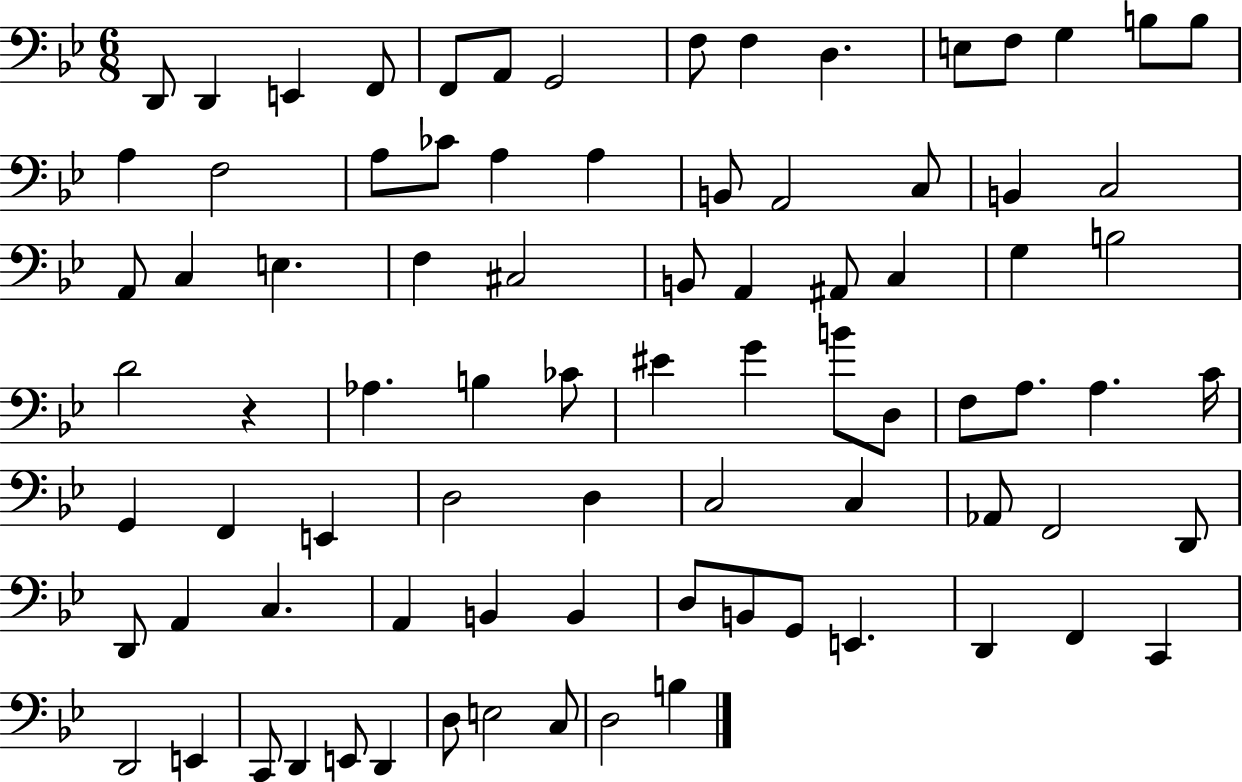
{
  \clef bass
  \numericTimeSignature
  \time 6/8
  \key bes \major
  d,8 d,4 e,4 f,8 | f,8 a,8 g,2 | f8 f4 d4. | e8 f8 g4 b8 b8 | \break a4 f2 | a8 ces'8 a4 a4 | b,8 a,2 c8 | b,4 c2 | \break a,8 c4 e4. | f4 cis2 | b,8 a,4 ais,8 c4 | g4 b2 | \break d'2 r4 | aes4. b4 ces'8 | eis'4 g'4 b'8 d8 | f8 a8. a4. c'16 | \break g,4 f,4 e,4 | d2 d4 | c2 c4 | aes,8 f,2 d,8 | \break d,8 a,4 c4. | a,4 b,4 b,4 | d8 b,8 g,8 e,4. | d,4 f,4 c,4 | \break d,2 e,4 | c,8 d,4 e,8 d,4 | d8 e2 c8 | d2 b4 | \break \bar "|."
}